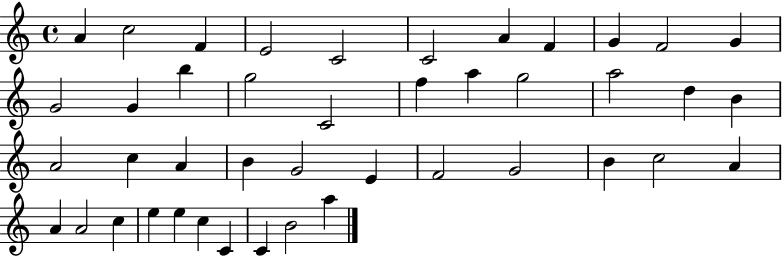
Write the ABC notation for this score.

X:1
T:
M:C
L:1/8
K:C
A2 c4 F2 | E4 C4 | C4 A2 F2 | G2 F4 G2 |
G4 G2 b2 | g4 C4 | f2 a2 g4 | a4 d2 B2 |
A4 c2 A2 | B2 G4 E2 | F4 G4 | B2 c4 A2 |
A2 A4 c2 | e2 e2 c2 C2 | C2 B4 a2 |]